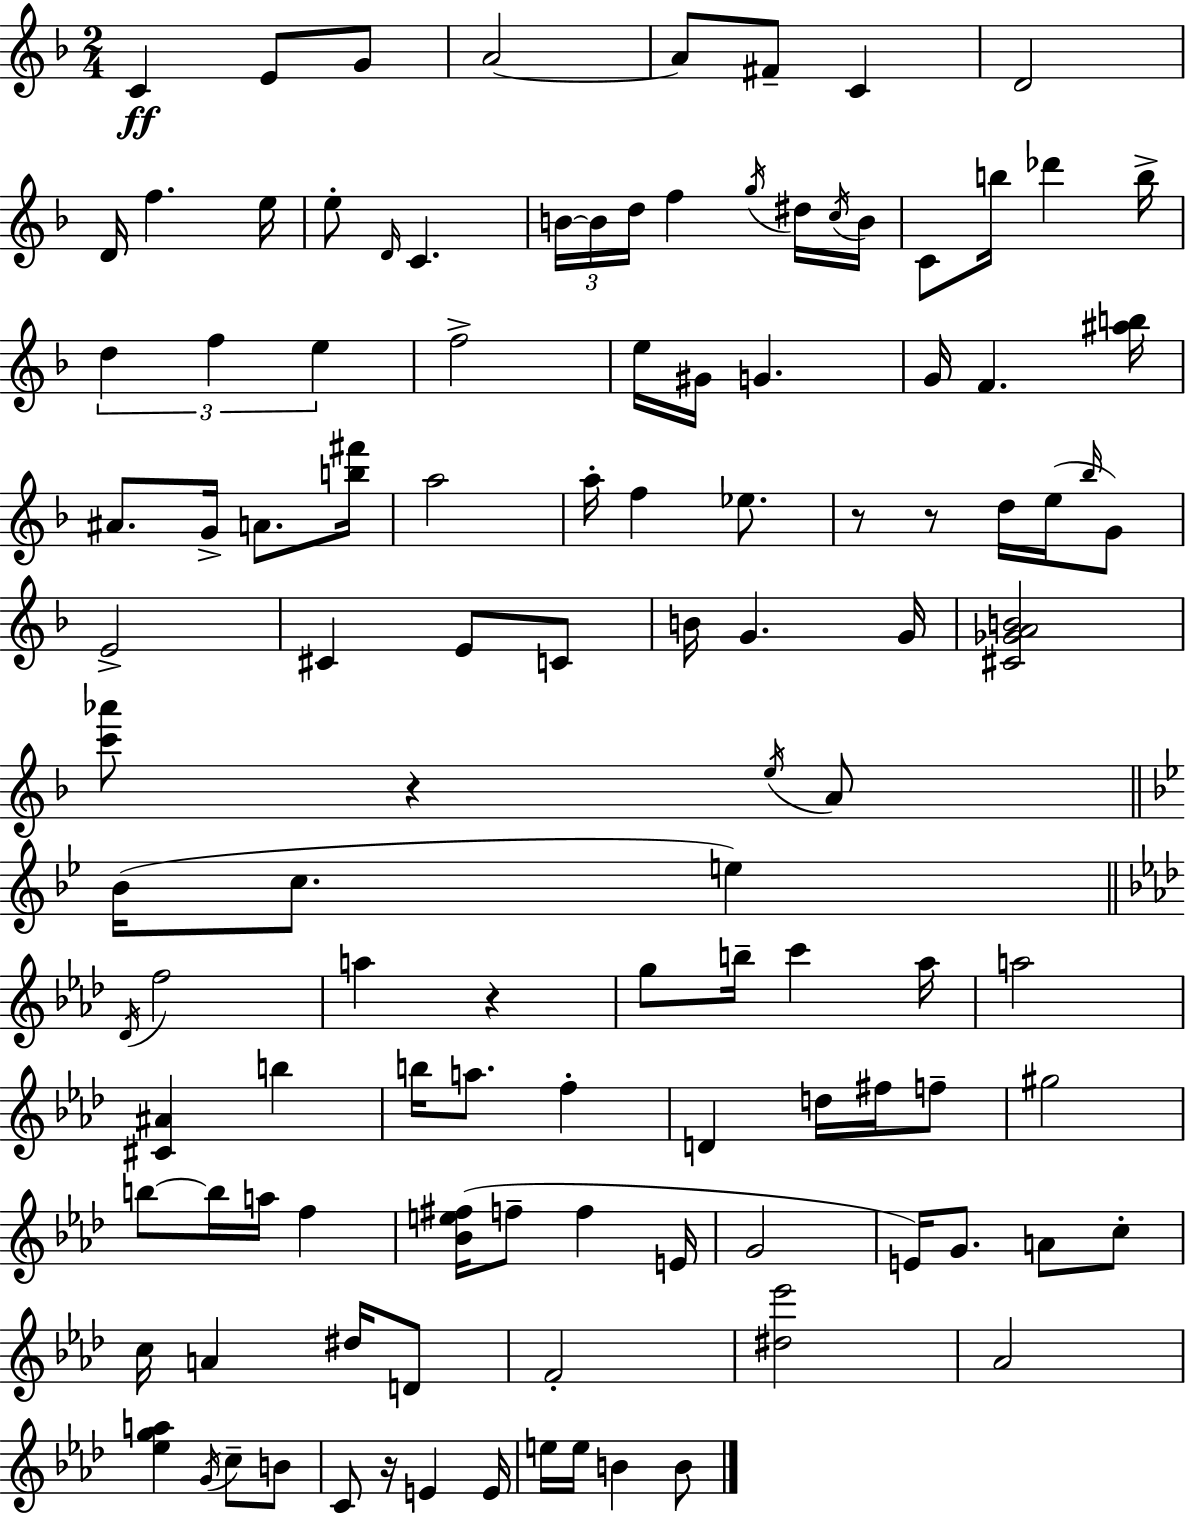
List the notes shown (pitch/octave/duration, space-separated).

C4/q E4/e G4/e A4/h A4/e F#4/e C4/q D4/h D4/s F5/q. E5/s E5/e {D4/s} C4/q. 3(B4/s B4/s D5/s) F5/q {G5/s} D#5/s {C5/s} B4/s C4/e B5/s Db6/q B5/s 3(D5/q F5/q E5/q) F5/h E5/s G#4/s G4/q. G4/s F4/q. [A#5,B5]/s A#4/e. G4/s A4/e. [B5,F#6]/s A5/h A5/s F5/q Eb5/e. R/e R/e D5/s E5/s {Bb5/s} G4/e E4/h C#4/q E4/e C4/e B4/s G4/q. G4/s [C#4,Gb4,A4,B4]/h [C6,Ab6]/e R/q {E5/s} A4/e Bb4/s C5/e. E5/q {Db4/s} F5/h A5/q R/q G5/e B5/s C6/q Ab5/s A5/h [C#4,A#4]/q B5/q B5/s A5/e. F5/q D4/q D5/s F#5/s F5/e G#5/h B5/e B5/s A5/s F5/q [Bb4,E5,F#5]/s F5/e F5/q E4/s G4/h E4/s G4/e. A4/e C5/e C5/s A4/q D#5/s D4/e F4/h [D#5,Eb6]/h Ab4/h [Eb5,G5,A5]/q {G4/s} C5/e B4/e C4/e R/s E4/q E4/s E5/s E5/s B4/q B4/e